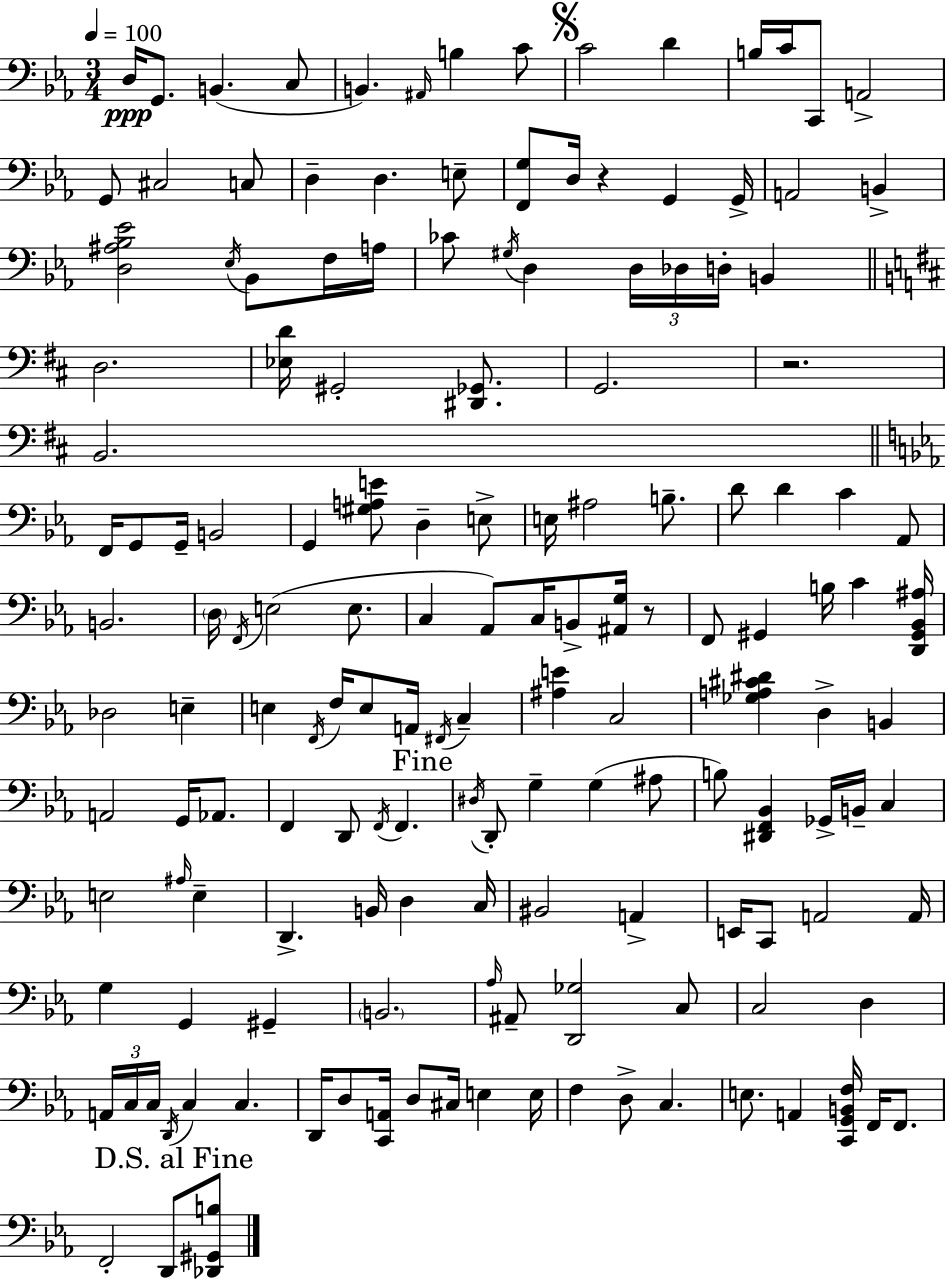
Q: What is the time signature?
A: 3/4